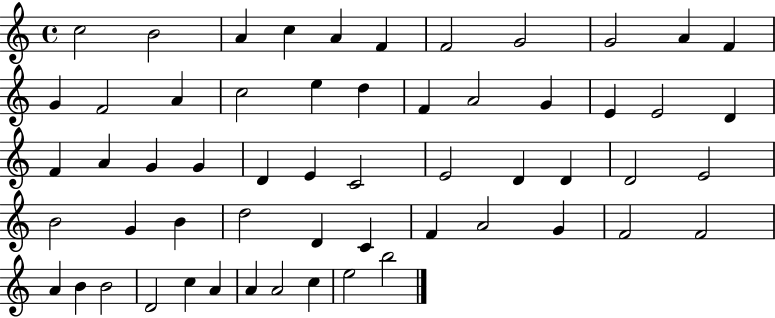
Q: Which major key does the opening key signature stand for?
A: C major